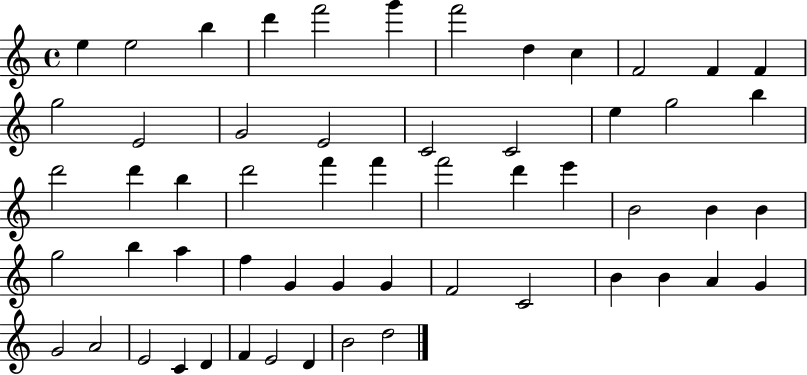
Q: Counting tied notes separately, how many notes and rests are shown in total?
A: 56